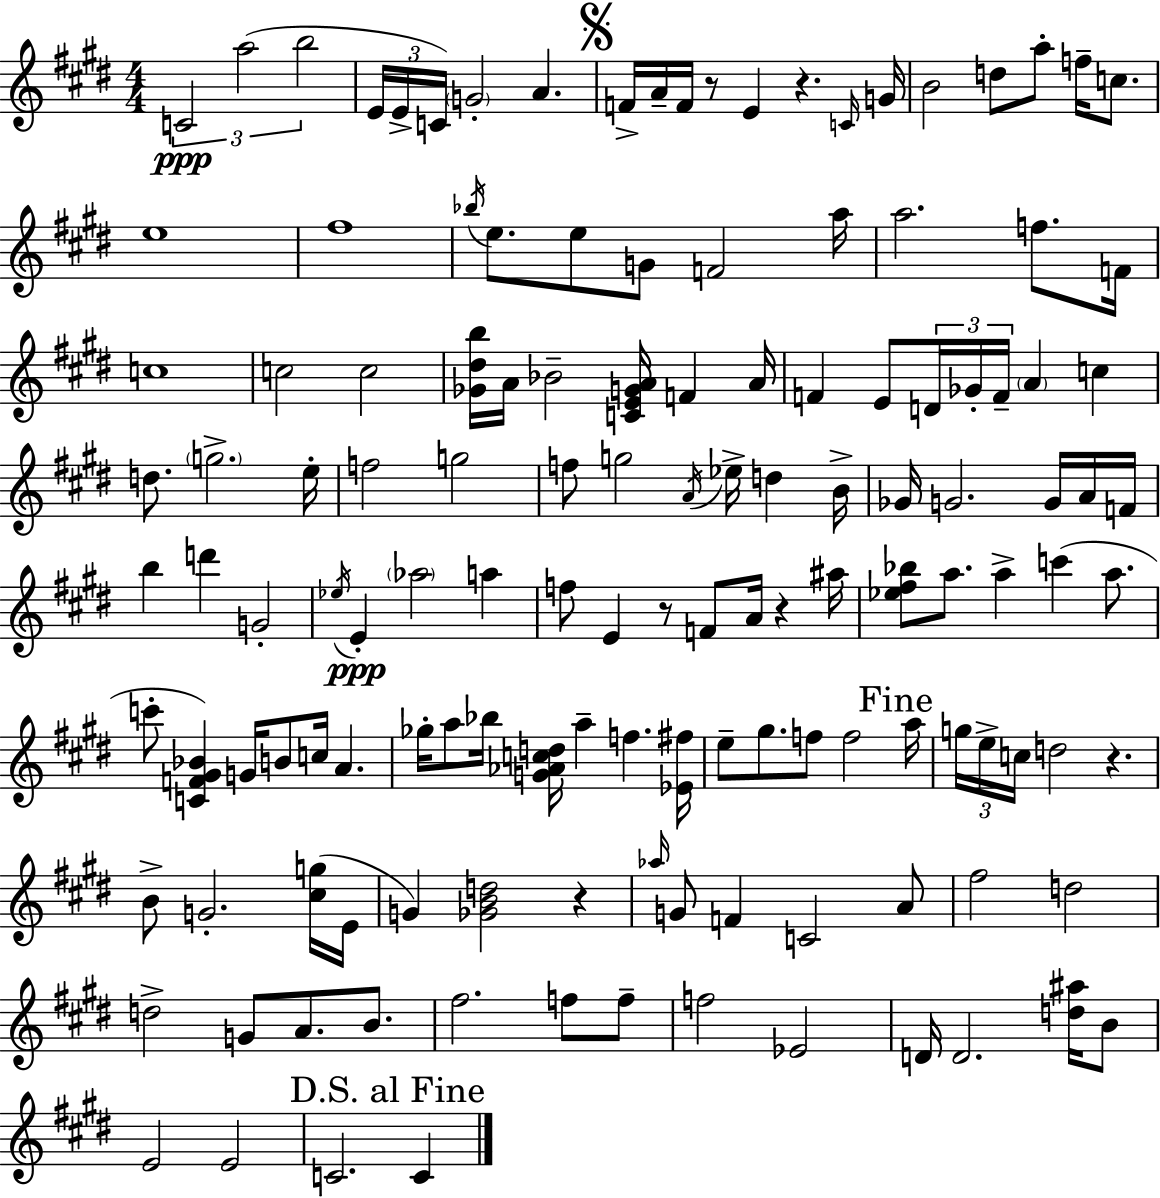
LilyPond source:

{
  \clef treble
  \numericTimeSignature
  \time 4/4
  \key e \major
  \tuplet 3/2 { c'2\ppp a''2( b''2 } | \tuplet 3/2 { e'16 e'16-> c'16) } \parenthesize g'2-. a'4. | \mark \markup { \musicglyph "scripts.segno" } f'16-> a'16-- f'16 r8 e'4 r4. \grace { c'16 } g'16 | b'2 d''8 a''8-. f''16-- c''8. | \break e''1 | fis''1 | \acciaccatura { bes''16 } e''8. e''8 g'8 f'2 a''16 | a''2. f''8. f'16 | \break c''1 | c''2 c''2 | <ges' dis'' b''>16 a'16 bes'2-- <c' e' g' a'>16 f'4 a'16 | f'4 e'8 \tuplet 3/2 { d'16 ges'16-. f'16-- } \parenthesize a'4 c''4 | \break d''8. \parenthesize g''2.-> e''16-. | f''2 g''2 | f''8 g''2 \acciaccatura { a'16 } ees''16-> d''4 b'16-> | ges'16 g'2. g'16 a'16 f'16 | \break b''4 d'''4 g'2-. | \acciaccatura { ees''16 } e'4-.\ppp \parenthesize aes''2 a''4 | f''8 e'4 r8 f'8 a'16 r4 ais''16 | <ees'' fis'' bes''>8 a''8. a''4-> c'''4( a''8. | \break c'''8-. <c' f' gis' bes'>4) g'16 b'8 c''16 a'4. | ges''16-. a''8 bes''16 <g' aes' c'' d''>16 a''4-- f''4. <ees' fis''>16 | e''8-- gis''8. f''8 f''2 a''16 | \once \override Score.RehearsalMark.break-visibility = #begin-of-line-invisible \once \override Score.RehearsalMark.self-alignment-X = #RIGHT \mark "Fine" \tuplet 3/2 { g''16 e''16-> c''16 } d''2 r4. | \break b'8-> g'2.-. <cis'' g''>16( e'16 | g'4) <ges' b' d''>2 r4 | \grace { aes''16 } g'8 f'4 c'2 a'8 | fis''2 d''2 | \break d''2-> g'8 a'8. b'8. | fis''2. f''8 f''8-- | f''2 ees'2 | d'16 d'2. <d'' ais''>16 b'8 | \break e'2 e'2 | c'2. c'4 | \once \override Score.RehearsalMark.break-visibility = #begin-of-line-invisible \once \override Score.RehearsalMark.self-alignment-X = #RIGHT \mark "D.S. al Fine" \bar "|."
}